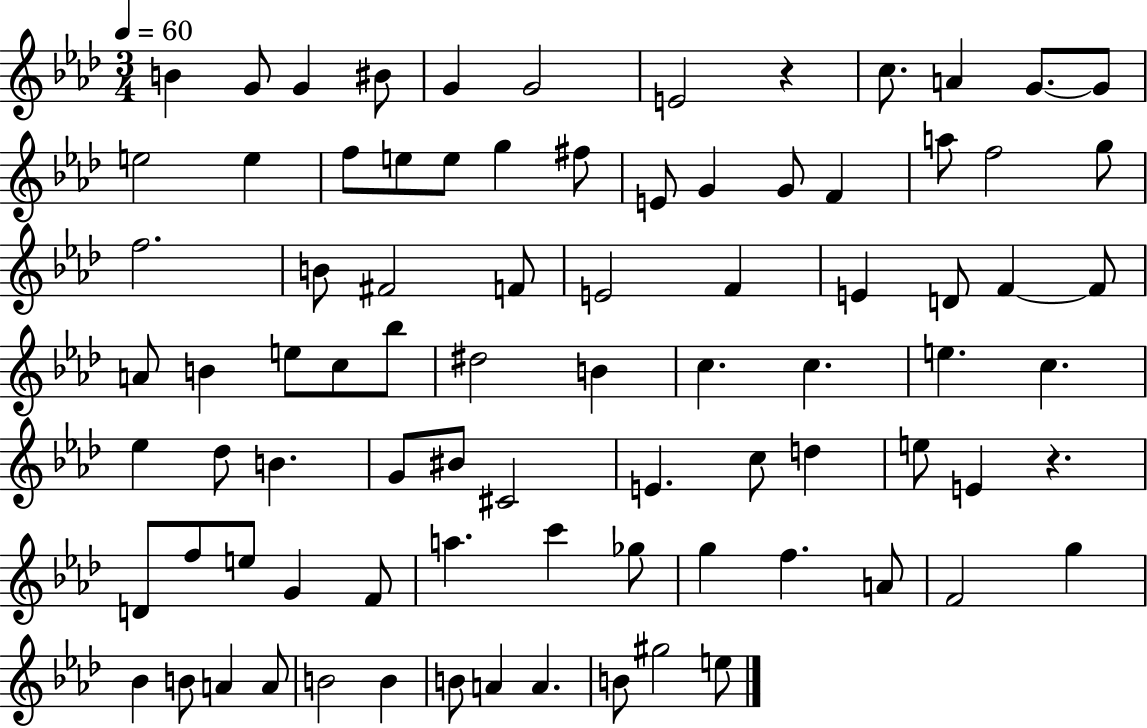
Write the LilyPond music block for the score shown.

{
  \clef treble
  \numericTimeSignature
  \time 3/4
  \key aes \major
  \tempo 4 = 60
  b'4 g'8 g'4 bis'8 | g'4 g'2 | e'2 r4 | c''8. a'4 g'8.~ g'8 | \break e''2 e''4 | f''8 e''8 e''8 g''4 fis''8 | e'8 g'4 g'8 f'4 | a''8 f''2 g''8 | \break f''2. | b'8 fis'2 f'8 | e'2 f'4 | e'4 d'8 f'4~ f'8 | \break a'8 b'4 e''8 c''8 bes''8 | dis''2 b'4 | c''4. c''4. | e''4. c''4. | \break ees''4 des''8 b'4. | g'8 bis'8 cis'2 | e'4. c''8 d''4 | e''8 e'4 r4. | \break d'8 f''8 e''8 g'4 f'8 | a''4. c'''4 ges''8 | g''4 f''4. a'8 | f'2 g''4 | \break bes'4 b'8 a'4 a'8 | b'2 b'4 | b'8 a'4 a'4. | b'8 gis''2 e''8 | \break \bar "|."
}